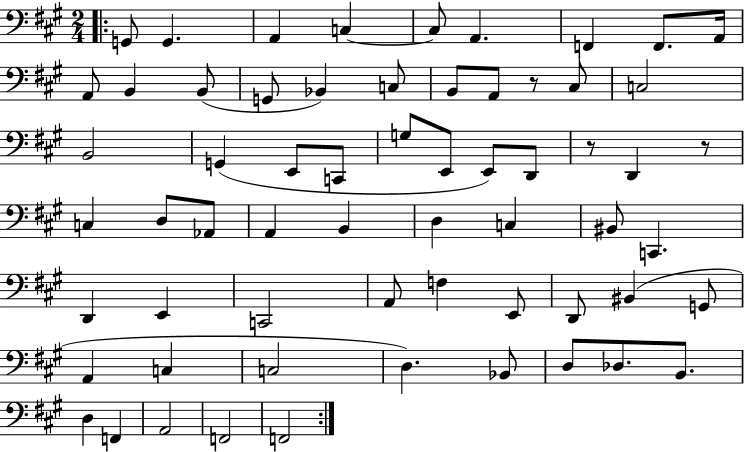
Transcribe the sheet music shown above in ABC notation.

X:1
T:
M:2/4
L:1/8
K:A clef=bass
|: =G,, =G,,3 | A,,2 =C,2- | =C, A,,3 | =F,,2 =F,,3/2 A,,/2 |
A,, B,,2 (B,, | =G,, _B,,2) =C, | B,, A,, z C, | =C,4 |
B,,4 | (=G,,2 E,, =C,, | =G, E,, E,,) D,, | z D,,2 z |
=C,2 D, _A,, | A,,2 B,,2 | D,2 =C,2 | ^B,, =C,,3 |
D,,2 E,,2 | =C,,4 | A,, =F,2 E,, | D,, (^B,,2 =G,, |
A,,2 =C,2 | =C,4 | D,3) _B,, | D, _D,3/2 B,,3/2 |
D,2 =F,,2 | A,,4 | =F,,4 | =F,,4 :|